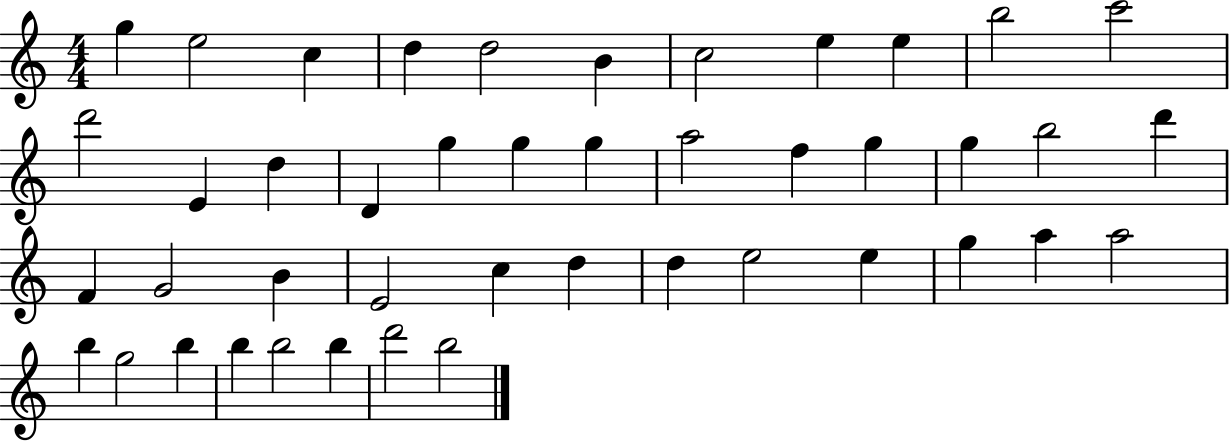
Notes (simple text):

G5/q E5/h C5/q D5/q D5/h B4/q C5/h E5/q E5/q B5/h C6/h D6/h E4/q D5/q D4/q G5/q G5/q G5/q A5/h F5/q G5/q G5/q B5/h D6/q F4/q G4/h B4/q E4/h C5/q D5/q D5/q E5/h E5/q G5/q A5/q A5/h B5/q G5/h B5/q B5/q B5/h B5/q D6/h B5/h